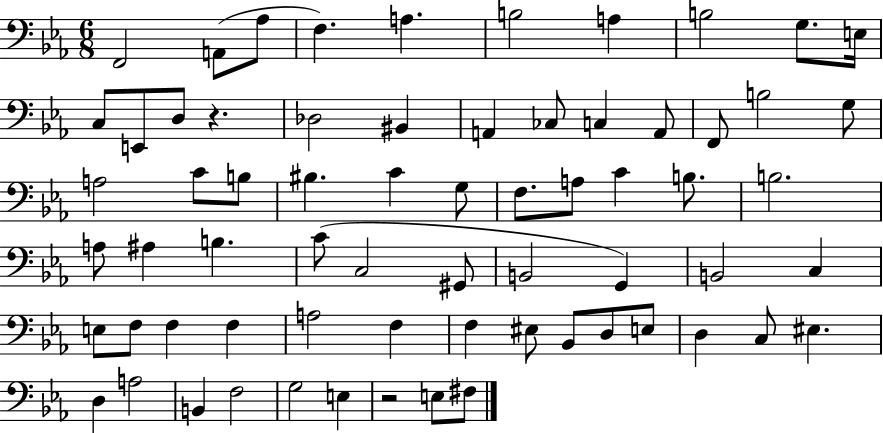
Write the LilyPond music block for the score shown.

{
  \clef bass
  \numericTimeSignature
  \time 6/8
  \key ees \major
  f,2 a,8( aes8 | f4.) a4. | b2 a4 | b2 g8. e16 | \break c8 e,8 d8 r4. | des2 bis,4 | a,4 ces8 c4 a,8 | f,8 b2 g8 | \break a2 c'8 b8 | bis4. c'4 g8 | f8. a8 c'4 b8. | b2. | \break a8 ais4 b4. | c'8( c2 gis,8 | b,2 g,4) | b,2 c4 | \break e8 f8 f4 f4 | a2 f4 | f4 eis8 bes,8 d8 e8 | d4 c8 eis4. | \break d4 a2 | b,4 f2 | g2 e4 | r2 e8 fis8 | \break \bar "|."
}